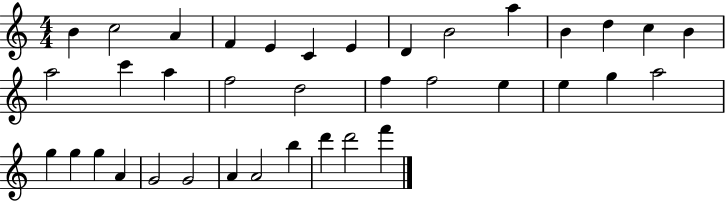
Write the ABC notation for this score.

X:1
T:
M:4/4
L:1/8
K:C
B2 c4 A2 | F2 E2 C2 E2 | D2 B4 a2 | B2 d2 c2 B2 |
a4 c'2 a2 | f4 d4 | f2 f4 e2 | e2 g2 a4 |
g2 g2 g2 A2 | G4 G4 | A2 A4 b2 | d'2 d'4 f'2 |]